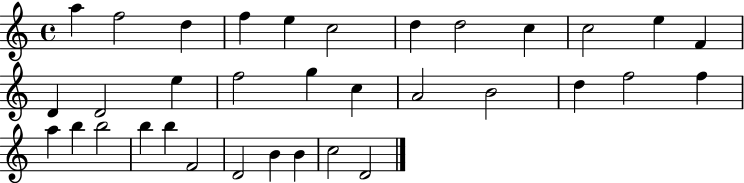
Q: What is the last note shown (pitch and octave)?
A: D4